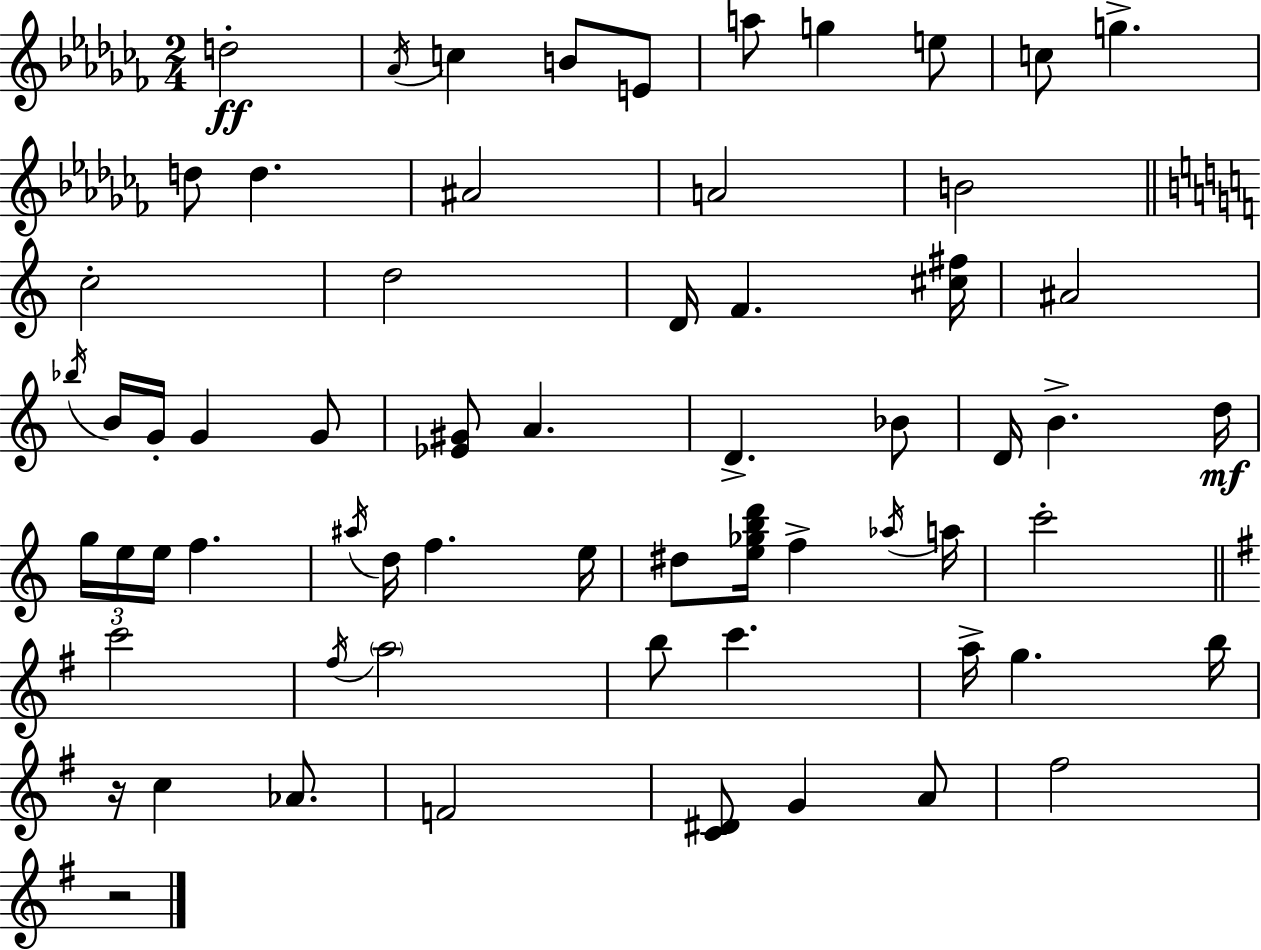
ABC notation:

X:1
T:
M:2/4
L:1/8
K:Abm
!ff!.=d4 | {/A/2} =c2 =B =E | =a =g2 =e | =c !accent!=g3 |
=d =d3 | ^A4 | =A4 | =B4 ||
K:C
.c4 | d4 | D/2 F3 [^c^f]/2 | ^A4 |
{/_b/2} =B/2 .G/2 G2 G | [_E^G] A3 | !accent!D3 _B | D/2 !accent!B3 !mf!d/2 |
(3g/2 e/2 e/2 f3 | {/^a/2} d/2 f3 e/2 | ^d [e_gb=d']/2 !accent!f2 {/_a/2} =a/2 | .c'4 ||
K:Em
c'4 | {/f/2} a4 | b c'3 | !accent!a/2 g3 b/2 |
z/2 c2 _A3/2 | =F4 | [C^D] G2 A | f4 |
z4 |]